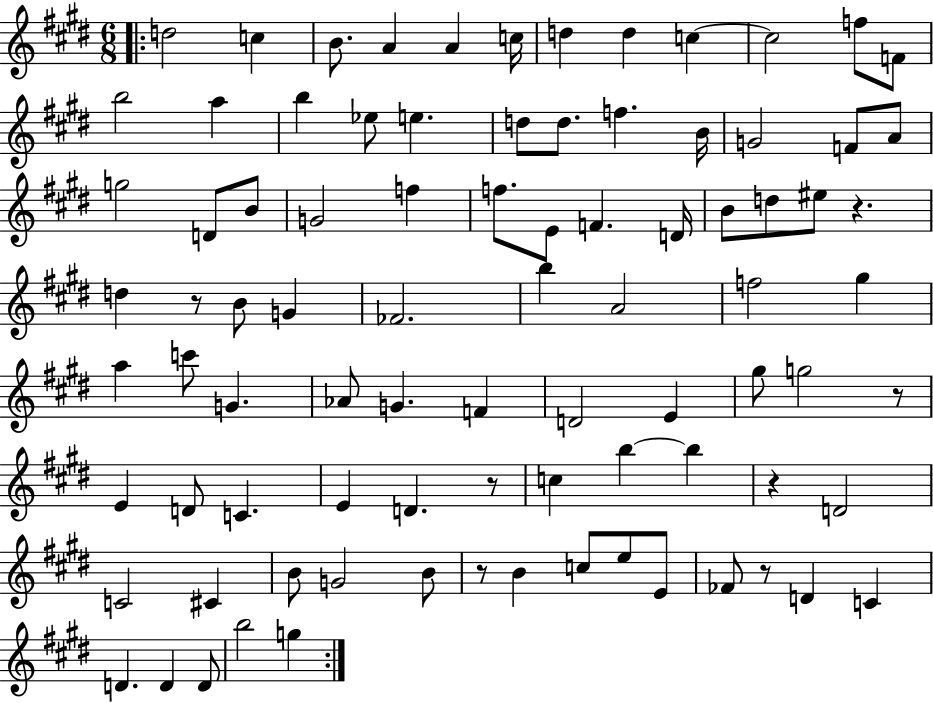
D5/h C5/q B4/e. A4/q A4/q C5/s D5/q D5/q C5/q C5/h F5/e F4/e B5/h A5/q B5/q Eb5/e E5/q. D5/e D5/e. F5/q. B4/s G4/h F4/e A4/e G5/h D4/e B4/e G4/h F5/q F5/e. E4/e F4/q. D4/s B4/e D5/e E#5/e R/q. D5/q R/e B4/e G4/q Fb4/h. B5/q A4/h F5/h G#5/q A5/q C6/e G4/q. Ab4/e G4/q. F4/q D4/h E4/q G#5/e G5/h R/e E4/q D4/e C4/q. E4/q D4/q. R/e C5/q B5/q B5/q R/q D4/h C4/h C#4/q B4/e G4/h B4/e R/e B4/q C5/e E5/e E4/e Fb4/e R/e D4/q C4/q D4/q. D4/q D4/e B5/h G5/q